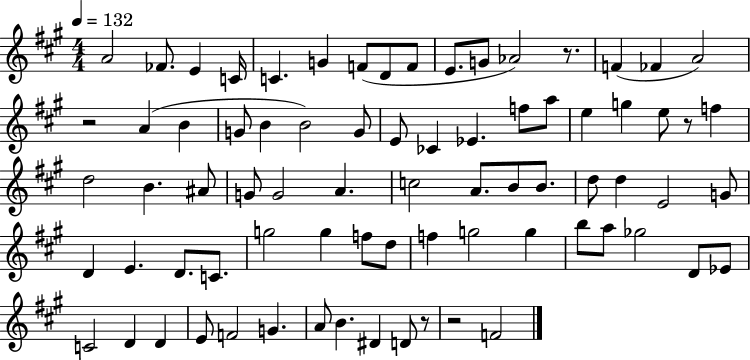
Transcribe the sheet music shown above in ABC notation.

X:1
T:
M:4/4
L:1/8
Q:1/4=132
K:A
A4 _F3/2 E2 =C/2 | =C3 =G2 (=F D =F | E3/2 =G _A4) z3/2 | (=F2 _F2 A4) |
z4 (A2 B2 | =G B2 B4) =G | E _C2 _E3 =f a | e2 =g2 e z =f2 |
d4 B3 ^A | =G =G4 A3 | =c4 A3/2 B B3/2 | d d2 E4 =G |
D2 E3 D3/2 =C3/2 | =g4 =g2 =f d | =f2 =g4 =g2 | b a _g4 D _E |
=C4 D2 D2 | E =F4 =G3 | A B3 ^D2 =D z | z4 =F4 |]